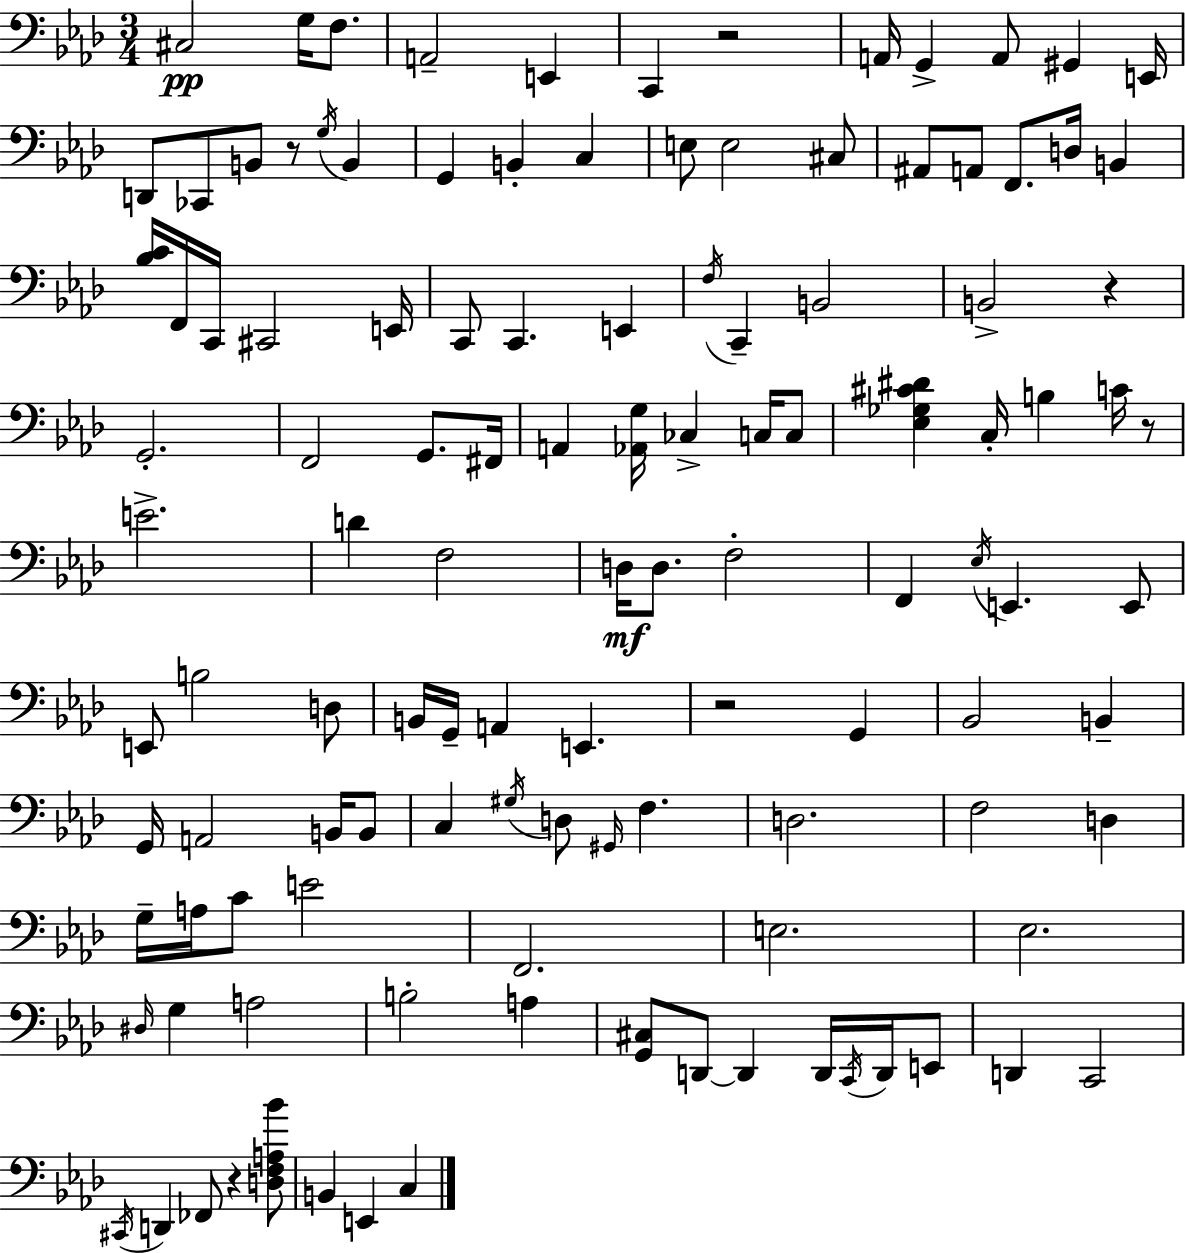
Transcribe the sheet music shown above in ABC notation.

X:1
T:
M:3/4
L:1/8
K:Ab clef=bass
!pp!^C,4 G,/2 F,3/2 | !tenuto!=A,,4 =E,,2 | C,,2 z4 | =A,,/2 !accent!G,,2 =A,, ^G,,2 =E,,/2 |
=D,, _C,, =B,, z {/G,/2} =B,,2 | G,,2 .=B,,2 C,2 | =E, =E,4 ^C, | ^A,, =A,, F,,3/2 =D,/2 =B,,2 |
[B,C]/2 F,,/2 C,,/2 ^C,,4 =E,,/2 | C,, C,,3 =E,,2 | {/F,/2} !tenuto!C,,2 =B,,4 | !accent!=B,,4 z2 |
.G,,6 | F,,4 G,,3/2 ^F,,/2 | =A,,2 [_A,,G,]/2 !accent!_C,2 =C,/2 =C, | [E,_G,^C^D]2 .=C,/2 =B,2 =C/2 z |
!accent!=E6 | =D2 F,4 | !mf!=D,/2 =D,3/2 .F,4 | F,,2 {/E,/2} =E,,3 =E,, |
=E,, =B,4 =D, | =B,,/2 !tenuto!G,,/2 =A,,2 =E,,3 | z4 G,,2 | B,,4 !tenuto!=B,,2 |
G,,/2 =A,,4 =B,,/2 =B,, | C,2 {/^G,/2} =D, {^G,,/2} F,3 | =D,6 | F,4 =D,2 |
!tenuto!G,/2 =A,/2 C =E4 | F,,6 | =E,6 | E,6 |
{^D,/2} G,2 =A,4 | .=B,4 =A,2 | [G,,^C,] =D,,- =D,,2 =D,,/2 {/=C,,/2} =D,,/2 =E,, | =D,,2 C,,4 |
{/^C,,/2} =D,,2 _F,, z2 [=D,=F,=A,B] | =B,,2 =E,,2 C,2 |]